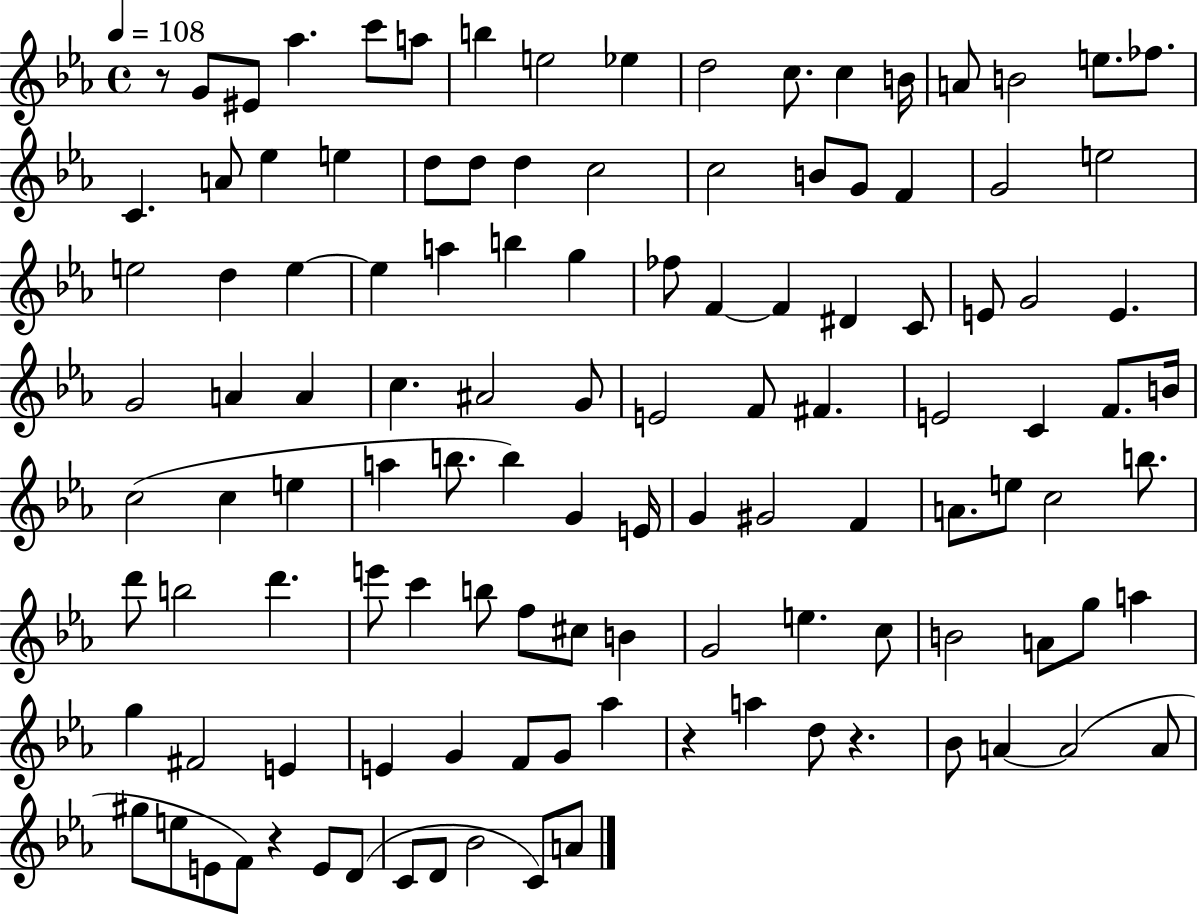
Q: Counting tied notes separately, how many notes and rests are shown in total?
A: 118